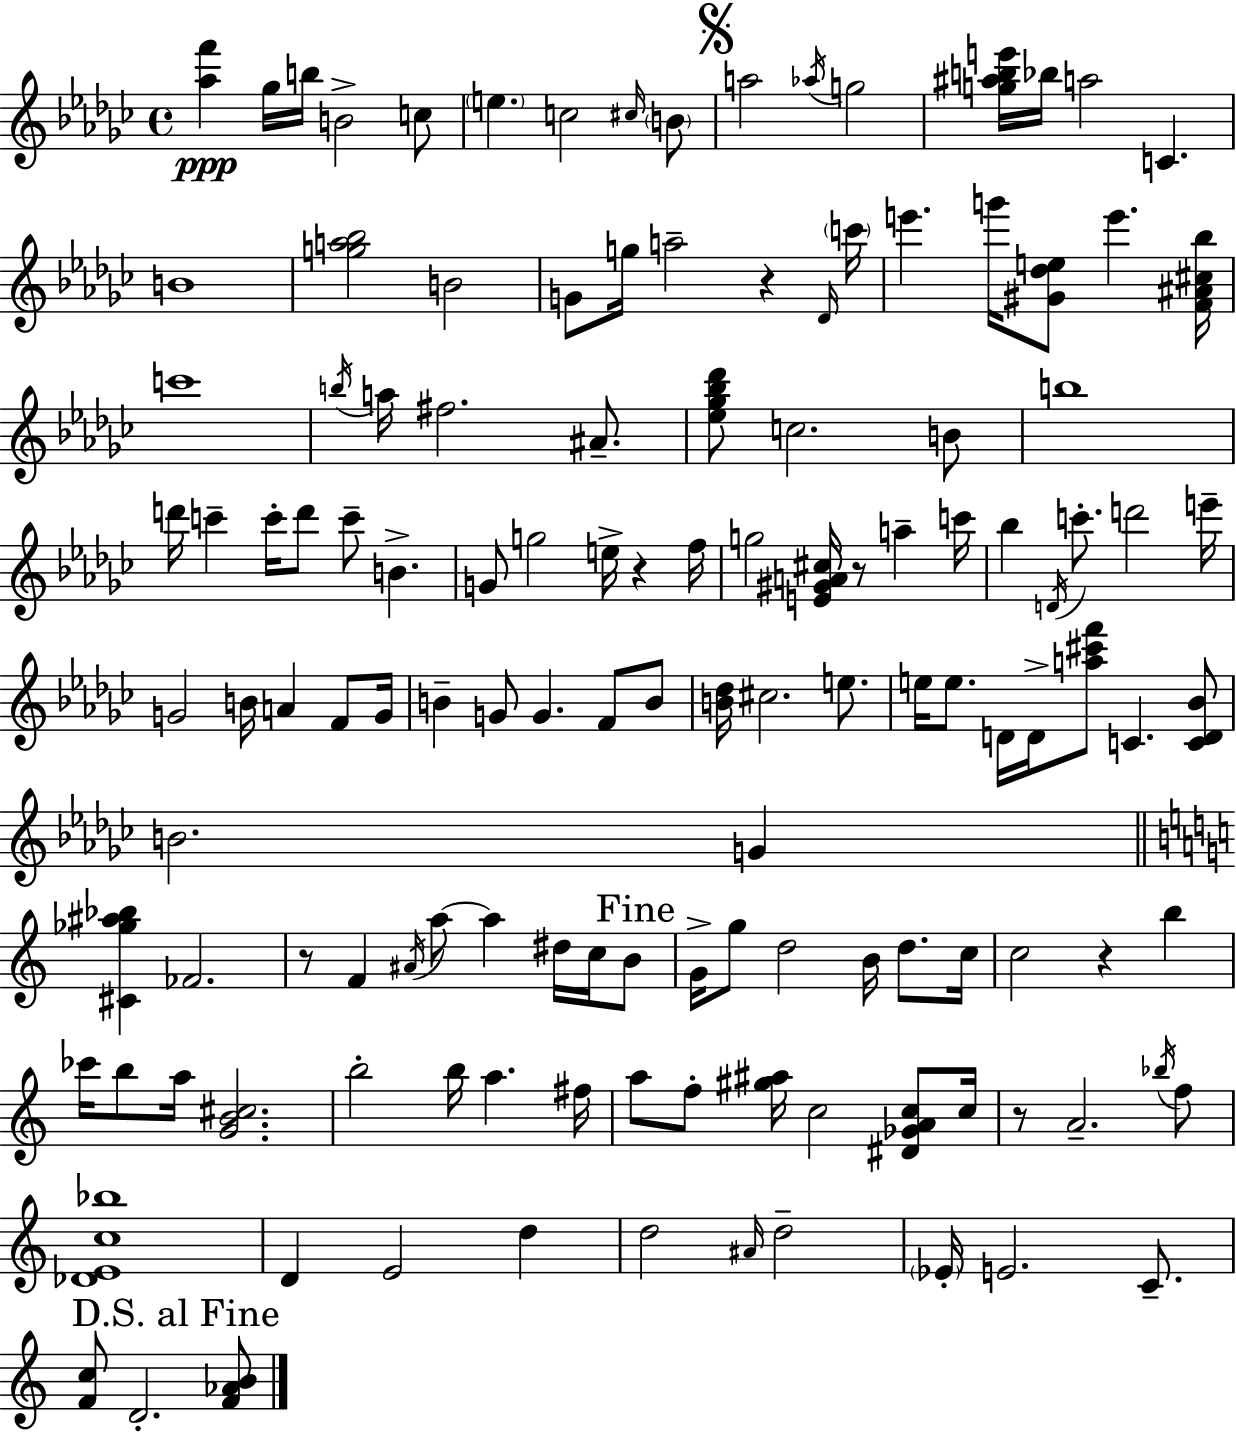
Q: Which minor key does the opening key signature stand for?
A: Eb minor